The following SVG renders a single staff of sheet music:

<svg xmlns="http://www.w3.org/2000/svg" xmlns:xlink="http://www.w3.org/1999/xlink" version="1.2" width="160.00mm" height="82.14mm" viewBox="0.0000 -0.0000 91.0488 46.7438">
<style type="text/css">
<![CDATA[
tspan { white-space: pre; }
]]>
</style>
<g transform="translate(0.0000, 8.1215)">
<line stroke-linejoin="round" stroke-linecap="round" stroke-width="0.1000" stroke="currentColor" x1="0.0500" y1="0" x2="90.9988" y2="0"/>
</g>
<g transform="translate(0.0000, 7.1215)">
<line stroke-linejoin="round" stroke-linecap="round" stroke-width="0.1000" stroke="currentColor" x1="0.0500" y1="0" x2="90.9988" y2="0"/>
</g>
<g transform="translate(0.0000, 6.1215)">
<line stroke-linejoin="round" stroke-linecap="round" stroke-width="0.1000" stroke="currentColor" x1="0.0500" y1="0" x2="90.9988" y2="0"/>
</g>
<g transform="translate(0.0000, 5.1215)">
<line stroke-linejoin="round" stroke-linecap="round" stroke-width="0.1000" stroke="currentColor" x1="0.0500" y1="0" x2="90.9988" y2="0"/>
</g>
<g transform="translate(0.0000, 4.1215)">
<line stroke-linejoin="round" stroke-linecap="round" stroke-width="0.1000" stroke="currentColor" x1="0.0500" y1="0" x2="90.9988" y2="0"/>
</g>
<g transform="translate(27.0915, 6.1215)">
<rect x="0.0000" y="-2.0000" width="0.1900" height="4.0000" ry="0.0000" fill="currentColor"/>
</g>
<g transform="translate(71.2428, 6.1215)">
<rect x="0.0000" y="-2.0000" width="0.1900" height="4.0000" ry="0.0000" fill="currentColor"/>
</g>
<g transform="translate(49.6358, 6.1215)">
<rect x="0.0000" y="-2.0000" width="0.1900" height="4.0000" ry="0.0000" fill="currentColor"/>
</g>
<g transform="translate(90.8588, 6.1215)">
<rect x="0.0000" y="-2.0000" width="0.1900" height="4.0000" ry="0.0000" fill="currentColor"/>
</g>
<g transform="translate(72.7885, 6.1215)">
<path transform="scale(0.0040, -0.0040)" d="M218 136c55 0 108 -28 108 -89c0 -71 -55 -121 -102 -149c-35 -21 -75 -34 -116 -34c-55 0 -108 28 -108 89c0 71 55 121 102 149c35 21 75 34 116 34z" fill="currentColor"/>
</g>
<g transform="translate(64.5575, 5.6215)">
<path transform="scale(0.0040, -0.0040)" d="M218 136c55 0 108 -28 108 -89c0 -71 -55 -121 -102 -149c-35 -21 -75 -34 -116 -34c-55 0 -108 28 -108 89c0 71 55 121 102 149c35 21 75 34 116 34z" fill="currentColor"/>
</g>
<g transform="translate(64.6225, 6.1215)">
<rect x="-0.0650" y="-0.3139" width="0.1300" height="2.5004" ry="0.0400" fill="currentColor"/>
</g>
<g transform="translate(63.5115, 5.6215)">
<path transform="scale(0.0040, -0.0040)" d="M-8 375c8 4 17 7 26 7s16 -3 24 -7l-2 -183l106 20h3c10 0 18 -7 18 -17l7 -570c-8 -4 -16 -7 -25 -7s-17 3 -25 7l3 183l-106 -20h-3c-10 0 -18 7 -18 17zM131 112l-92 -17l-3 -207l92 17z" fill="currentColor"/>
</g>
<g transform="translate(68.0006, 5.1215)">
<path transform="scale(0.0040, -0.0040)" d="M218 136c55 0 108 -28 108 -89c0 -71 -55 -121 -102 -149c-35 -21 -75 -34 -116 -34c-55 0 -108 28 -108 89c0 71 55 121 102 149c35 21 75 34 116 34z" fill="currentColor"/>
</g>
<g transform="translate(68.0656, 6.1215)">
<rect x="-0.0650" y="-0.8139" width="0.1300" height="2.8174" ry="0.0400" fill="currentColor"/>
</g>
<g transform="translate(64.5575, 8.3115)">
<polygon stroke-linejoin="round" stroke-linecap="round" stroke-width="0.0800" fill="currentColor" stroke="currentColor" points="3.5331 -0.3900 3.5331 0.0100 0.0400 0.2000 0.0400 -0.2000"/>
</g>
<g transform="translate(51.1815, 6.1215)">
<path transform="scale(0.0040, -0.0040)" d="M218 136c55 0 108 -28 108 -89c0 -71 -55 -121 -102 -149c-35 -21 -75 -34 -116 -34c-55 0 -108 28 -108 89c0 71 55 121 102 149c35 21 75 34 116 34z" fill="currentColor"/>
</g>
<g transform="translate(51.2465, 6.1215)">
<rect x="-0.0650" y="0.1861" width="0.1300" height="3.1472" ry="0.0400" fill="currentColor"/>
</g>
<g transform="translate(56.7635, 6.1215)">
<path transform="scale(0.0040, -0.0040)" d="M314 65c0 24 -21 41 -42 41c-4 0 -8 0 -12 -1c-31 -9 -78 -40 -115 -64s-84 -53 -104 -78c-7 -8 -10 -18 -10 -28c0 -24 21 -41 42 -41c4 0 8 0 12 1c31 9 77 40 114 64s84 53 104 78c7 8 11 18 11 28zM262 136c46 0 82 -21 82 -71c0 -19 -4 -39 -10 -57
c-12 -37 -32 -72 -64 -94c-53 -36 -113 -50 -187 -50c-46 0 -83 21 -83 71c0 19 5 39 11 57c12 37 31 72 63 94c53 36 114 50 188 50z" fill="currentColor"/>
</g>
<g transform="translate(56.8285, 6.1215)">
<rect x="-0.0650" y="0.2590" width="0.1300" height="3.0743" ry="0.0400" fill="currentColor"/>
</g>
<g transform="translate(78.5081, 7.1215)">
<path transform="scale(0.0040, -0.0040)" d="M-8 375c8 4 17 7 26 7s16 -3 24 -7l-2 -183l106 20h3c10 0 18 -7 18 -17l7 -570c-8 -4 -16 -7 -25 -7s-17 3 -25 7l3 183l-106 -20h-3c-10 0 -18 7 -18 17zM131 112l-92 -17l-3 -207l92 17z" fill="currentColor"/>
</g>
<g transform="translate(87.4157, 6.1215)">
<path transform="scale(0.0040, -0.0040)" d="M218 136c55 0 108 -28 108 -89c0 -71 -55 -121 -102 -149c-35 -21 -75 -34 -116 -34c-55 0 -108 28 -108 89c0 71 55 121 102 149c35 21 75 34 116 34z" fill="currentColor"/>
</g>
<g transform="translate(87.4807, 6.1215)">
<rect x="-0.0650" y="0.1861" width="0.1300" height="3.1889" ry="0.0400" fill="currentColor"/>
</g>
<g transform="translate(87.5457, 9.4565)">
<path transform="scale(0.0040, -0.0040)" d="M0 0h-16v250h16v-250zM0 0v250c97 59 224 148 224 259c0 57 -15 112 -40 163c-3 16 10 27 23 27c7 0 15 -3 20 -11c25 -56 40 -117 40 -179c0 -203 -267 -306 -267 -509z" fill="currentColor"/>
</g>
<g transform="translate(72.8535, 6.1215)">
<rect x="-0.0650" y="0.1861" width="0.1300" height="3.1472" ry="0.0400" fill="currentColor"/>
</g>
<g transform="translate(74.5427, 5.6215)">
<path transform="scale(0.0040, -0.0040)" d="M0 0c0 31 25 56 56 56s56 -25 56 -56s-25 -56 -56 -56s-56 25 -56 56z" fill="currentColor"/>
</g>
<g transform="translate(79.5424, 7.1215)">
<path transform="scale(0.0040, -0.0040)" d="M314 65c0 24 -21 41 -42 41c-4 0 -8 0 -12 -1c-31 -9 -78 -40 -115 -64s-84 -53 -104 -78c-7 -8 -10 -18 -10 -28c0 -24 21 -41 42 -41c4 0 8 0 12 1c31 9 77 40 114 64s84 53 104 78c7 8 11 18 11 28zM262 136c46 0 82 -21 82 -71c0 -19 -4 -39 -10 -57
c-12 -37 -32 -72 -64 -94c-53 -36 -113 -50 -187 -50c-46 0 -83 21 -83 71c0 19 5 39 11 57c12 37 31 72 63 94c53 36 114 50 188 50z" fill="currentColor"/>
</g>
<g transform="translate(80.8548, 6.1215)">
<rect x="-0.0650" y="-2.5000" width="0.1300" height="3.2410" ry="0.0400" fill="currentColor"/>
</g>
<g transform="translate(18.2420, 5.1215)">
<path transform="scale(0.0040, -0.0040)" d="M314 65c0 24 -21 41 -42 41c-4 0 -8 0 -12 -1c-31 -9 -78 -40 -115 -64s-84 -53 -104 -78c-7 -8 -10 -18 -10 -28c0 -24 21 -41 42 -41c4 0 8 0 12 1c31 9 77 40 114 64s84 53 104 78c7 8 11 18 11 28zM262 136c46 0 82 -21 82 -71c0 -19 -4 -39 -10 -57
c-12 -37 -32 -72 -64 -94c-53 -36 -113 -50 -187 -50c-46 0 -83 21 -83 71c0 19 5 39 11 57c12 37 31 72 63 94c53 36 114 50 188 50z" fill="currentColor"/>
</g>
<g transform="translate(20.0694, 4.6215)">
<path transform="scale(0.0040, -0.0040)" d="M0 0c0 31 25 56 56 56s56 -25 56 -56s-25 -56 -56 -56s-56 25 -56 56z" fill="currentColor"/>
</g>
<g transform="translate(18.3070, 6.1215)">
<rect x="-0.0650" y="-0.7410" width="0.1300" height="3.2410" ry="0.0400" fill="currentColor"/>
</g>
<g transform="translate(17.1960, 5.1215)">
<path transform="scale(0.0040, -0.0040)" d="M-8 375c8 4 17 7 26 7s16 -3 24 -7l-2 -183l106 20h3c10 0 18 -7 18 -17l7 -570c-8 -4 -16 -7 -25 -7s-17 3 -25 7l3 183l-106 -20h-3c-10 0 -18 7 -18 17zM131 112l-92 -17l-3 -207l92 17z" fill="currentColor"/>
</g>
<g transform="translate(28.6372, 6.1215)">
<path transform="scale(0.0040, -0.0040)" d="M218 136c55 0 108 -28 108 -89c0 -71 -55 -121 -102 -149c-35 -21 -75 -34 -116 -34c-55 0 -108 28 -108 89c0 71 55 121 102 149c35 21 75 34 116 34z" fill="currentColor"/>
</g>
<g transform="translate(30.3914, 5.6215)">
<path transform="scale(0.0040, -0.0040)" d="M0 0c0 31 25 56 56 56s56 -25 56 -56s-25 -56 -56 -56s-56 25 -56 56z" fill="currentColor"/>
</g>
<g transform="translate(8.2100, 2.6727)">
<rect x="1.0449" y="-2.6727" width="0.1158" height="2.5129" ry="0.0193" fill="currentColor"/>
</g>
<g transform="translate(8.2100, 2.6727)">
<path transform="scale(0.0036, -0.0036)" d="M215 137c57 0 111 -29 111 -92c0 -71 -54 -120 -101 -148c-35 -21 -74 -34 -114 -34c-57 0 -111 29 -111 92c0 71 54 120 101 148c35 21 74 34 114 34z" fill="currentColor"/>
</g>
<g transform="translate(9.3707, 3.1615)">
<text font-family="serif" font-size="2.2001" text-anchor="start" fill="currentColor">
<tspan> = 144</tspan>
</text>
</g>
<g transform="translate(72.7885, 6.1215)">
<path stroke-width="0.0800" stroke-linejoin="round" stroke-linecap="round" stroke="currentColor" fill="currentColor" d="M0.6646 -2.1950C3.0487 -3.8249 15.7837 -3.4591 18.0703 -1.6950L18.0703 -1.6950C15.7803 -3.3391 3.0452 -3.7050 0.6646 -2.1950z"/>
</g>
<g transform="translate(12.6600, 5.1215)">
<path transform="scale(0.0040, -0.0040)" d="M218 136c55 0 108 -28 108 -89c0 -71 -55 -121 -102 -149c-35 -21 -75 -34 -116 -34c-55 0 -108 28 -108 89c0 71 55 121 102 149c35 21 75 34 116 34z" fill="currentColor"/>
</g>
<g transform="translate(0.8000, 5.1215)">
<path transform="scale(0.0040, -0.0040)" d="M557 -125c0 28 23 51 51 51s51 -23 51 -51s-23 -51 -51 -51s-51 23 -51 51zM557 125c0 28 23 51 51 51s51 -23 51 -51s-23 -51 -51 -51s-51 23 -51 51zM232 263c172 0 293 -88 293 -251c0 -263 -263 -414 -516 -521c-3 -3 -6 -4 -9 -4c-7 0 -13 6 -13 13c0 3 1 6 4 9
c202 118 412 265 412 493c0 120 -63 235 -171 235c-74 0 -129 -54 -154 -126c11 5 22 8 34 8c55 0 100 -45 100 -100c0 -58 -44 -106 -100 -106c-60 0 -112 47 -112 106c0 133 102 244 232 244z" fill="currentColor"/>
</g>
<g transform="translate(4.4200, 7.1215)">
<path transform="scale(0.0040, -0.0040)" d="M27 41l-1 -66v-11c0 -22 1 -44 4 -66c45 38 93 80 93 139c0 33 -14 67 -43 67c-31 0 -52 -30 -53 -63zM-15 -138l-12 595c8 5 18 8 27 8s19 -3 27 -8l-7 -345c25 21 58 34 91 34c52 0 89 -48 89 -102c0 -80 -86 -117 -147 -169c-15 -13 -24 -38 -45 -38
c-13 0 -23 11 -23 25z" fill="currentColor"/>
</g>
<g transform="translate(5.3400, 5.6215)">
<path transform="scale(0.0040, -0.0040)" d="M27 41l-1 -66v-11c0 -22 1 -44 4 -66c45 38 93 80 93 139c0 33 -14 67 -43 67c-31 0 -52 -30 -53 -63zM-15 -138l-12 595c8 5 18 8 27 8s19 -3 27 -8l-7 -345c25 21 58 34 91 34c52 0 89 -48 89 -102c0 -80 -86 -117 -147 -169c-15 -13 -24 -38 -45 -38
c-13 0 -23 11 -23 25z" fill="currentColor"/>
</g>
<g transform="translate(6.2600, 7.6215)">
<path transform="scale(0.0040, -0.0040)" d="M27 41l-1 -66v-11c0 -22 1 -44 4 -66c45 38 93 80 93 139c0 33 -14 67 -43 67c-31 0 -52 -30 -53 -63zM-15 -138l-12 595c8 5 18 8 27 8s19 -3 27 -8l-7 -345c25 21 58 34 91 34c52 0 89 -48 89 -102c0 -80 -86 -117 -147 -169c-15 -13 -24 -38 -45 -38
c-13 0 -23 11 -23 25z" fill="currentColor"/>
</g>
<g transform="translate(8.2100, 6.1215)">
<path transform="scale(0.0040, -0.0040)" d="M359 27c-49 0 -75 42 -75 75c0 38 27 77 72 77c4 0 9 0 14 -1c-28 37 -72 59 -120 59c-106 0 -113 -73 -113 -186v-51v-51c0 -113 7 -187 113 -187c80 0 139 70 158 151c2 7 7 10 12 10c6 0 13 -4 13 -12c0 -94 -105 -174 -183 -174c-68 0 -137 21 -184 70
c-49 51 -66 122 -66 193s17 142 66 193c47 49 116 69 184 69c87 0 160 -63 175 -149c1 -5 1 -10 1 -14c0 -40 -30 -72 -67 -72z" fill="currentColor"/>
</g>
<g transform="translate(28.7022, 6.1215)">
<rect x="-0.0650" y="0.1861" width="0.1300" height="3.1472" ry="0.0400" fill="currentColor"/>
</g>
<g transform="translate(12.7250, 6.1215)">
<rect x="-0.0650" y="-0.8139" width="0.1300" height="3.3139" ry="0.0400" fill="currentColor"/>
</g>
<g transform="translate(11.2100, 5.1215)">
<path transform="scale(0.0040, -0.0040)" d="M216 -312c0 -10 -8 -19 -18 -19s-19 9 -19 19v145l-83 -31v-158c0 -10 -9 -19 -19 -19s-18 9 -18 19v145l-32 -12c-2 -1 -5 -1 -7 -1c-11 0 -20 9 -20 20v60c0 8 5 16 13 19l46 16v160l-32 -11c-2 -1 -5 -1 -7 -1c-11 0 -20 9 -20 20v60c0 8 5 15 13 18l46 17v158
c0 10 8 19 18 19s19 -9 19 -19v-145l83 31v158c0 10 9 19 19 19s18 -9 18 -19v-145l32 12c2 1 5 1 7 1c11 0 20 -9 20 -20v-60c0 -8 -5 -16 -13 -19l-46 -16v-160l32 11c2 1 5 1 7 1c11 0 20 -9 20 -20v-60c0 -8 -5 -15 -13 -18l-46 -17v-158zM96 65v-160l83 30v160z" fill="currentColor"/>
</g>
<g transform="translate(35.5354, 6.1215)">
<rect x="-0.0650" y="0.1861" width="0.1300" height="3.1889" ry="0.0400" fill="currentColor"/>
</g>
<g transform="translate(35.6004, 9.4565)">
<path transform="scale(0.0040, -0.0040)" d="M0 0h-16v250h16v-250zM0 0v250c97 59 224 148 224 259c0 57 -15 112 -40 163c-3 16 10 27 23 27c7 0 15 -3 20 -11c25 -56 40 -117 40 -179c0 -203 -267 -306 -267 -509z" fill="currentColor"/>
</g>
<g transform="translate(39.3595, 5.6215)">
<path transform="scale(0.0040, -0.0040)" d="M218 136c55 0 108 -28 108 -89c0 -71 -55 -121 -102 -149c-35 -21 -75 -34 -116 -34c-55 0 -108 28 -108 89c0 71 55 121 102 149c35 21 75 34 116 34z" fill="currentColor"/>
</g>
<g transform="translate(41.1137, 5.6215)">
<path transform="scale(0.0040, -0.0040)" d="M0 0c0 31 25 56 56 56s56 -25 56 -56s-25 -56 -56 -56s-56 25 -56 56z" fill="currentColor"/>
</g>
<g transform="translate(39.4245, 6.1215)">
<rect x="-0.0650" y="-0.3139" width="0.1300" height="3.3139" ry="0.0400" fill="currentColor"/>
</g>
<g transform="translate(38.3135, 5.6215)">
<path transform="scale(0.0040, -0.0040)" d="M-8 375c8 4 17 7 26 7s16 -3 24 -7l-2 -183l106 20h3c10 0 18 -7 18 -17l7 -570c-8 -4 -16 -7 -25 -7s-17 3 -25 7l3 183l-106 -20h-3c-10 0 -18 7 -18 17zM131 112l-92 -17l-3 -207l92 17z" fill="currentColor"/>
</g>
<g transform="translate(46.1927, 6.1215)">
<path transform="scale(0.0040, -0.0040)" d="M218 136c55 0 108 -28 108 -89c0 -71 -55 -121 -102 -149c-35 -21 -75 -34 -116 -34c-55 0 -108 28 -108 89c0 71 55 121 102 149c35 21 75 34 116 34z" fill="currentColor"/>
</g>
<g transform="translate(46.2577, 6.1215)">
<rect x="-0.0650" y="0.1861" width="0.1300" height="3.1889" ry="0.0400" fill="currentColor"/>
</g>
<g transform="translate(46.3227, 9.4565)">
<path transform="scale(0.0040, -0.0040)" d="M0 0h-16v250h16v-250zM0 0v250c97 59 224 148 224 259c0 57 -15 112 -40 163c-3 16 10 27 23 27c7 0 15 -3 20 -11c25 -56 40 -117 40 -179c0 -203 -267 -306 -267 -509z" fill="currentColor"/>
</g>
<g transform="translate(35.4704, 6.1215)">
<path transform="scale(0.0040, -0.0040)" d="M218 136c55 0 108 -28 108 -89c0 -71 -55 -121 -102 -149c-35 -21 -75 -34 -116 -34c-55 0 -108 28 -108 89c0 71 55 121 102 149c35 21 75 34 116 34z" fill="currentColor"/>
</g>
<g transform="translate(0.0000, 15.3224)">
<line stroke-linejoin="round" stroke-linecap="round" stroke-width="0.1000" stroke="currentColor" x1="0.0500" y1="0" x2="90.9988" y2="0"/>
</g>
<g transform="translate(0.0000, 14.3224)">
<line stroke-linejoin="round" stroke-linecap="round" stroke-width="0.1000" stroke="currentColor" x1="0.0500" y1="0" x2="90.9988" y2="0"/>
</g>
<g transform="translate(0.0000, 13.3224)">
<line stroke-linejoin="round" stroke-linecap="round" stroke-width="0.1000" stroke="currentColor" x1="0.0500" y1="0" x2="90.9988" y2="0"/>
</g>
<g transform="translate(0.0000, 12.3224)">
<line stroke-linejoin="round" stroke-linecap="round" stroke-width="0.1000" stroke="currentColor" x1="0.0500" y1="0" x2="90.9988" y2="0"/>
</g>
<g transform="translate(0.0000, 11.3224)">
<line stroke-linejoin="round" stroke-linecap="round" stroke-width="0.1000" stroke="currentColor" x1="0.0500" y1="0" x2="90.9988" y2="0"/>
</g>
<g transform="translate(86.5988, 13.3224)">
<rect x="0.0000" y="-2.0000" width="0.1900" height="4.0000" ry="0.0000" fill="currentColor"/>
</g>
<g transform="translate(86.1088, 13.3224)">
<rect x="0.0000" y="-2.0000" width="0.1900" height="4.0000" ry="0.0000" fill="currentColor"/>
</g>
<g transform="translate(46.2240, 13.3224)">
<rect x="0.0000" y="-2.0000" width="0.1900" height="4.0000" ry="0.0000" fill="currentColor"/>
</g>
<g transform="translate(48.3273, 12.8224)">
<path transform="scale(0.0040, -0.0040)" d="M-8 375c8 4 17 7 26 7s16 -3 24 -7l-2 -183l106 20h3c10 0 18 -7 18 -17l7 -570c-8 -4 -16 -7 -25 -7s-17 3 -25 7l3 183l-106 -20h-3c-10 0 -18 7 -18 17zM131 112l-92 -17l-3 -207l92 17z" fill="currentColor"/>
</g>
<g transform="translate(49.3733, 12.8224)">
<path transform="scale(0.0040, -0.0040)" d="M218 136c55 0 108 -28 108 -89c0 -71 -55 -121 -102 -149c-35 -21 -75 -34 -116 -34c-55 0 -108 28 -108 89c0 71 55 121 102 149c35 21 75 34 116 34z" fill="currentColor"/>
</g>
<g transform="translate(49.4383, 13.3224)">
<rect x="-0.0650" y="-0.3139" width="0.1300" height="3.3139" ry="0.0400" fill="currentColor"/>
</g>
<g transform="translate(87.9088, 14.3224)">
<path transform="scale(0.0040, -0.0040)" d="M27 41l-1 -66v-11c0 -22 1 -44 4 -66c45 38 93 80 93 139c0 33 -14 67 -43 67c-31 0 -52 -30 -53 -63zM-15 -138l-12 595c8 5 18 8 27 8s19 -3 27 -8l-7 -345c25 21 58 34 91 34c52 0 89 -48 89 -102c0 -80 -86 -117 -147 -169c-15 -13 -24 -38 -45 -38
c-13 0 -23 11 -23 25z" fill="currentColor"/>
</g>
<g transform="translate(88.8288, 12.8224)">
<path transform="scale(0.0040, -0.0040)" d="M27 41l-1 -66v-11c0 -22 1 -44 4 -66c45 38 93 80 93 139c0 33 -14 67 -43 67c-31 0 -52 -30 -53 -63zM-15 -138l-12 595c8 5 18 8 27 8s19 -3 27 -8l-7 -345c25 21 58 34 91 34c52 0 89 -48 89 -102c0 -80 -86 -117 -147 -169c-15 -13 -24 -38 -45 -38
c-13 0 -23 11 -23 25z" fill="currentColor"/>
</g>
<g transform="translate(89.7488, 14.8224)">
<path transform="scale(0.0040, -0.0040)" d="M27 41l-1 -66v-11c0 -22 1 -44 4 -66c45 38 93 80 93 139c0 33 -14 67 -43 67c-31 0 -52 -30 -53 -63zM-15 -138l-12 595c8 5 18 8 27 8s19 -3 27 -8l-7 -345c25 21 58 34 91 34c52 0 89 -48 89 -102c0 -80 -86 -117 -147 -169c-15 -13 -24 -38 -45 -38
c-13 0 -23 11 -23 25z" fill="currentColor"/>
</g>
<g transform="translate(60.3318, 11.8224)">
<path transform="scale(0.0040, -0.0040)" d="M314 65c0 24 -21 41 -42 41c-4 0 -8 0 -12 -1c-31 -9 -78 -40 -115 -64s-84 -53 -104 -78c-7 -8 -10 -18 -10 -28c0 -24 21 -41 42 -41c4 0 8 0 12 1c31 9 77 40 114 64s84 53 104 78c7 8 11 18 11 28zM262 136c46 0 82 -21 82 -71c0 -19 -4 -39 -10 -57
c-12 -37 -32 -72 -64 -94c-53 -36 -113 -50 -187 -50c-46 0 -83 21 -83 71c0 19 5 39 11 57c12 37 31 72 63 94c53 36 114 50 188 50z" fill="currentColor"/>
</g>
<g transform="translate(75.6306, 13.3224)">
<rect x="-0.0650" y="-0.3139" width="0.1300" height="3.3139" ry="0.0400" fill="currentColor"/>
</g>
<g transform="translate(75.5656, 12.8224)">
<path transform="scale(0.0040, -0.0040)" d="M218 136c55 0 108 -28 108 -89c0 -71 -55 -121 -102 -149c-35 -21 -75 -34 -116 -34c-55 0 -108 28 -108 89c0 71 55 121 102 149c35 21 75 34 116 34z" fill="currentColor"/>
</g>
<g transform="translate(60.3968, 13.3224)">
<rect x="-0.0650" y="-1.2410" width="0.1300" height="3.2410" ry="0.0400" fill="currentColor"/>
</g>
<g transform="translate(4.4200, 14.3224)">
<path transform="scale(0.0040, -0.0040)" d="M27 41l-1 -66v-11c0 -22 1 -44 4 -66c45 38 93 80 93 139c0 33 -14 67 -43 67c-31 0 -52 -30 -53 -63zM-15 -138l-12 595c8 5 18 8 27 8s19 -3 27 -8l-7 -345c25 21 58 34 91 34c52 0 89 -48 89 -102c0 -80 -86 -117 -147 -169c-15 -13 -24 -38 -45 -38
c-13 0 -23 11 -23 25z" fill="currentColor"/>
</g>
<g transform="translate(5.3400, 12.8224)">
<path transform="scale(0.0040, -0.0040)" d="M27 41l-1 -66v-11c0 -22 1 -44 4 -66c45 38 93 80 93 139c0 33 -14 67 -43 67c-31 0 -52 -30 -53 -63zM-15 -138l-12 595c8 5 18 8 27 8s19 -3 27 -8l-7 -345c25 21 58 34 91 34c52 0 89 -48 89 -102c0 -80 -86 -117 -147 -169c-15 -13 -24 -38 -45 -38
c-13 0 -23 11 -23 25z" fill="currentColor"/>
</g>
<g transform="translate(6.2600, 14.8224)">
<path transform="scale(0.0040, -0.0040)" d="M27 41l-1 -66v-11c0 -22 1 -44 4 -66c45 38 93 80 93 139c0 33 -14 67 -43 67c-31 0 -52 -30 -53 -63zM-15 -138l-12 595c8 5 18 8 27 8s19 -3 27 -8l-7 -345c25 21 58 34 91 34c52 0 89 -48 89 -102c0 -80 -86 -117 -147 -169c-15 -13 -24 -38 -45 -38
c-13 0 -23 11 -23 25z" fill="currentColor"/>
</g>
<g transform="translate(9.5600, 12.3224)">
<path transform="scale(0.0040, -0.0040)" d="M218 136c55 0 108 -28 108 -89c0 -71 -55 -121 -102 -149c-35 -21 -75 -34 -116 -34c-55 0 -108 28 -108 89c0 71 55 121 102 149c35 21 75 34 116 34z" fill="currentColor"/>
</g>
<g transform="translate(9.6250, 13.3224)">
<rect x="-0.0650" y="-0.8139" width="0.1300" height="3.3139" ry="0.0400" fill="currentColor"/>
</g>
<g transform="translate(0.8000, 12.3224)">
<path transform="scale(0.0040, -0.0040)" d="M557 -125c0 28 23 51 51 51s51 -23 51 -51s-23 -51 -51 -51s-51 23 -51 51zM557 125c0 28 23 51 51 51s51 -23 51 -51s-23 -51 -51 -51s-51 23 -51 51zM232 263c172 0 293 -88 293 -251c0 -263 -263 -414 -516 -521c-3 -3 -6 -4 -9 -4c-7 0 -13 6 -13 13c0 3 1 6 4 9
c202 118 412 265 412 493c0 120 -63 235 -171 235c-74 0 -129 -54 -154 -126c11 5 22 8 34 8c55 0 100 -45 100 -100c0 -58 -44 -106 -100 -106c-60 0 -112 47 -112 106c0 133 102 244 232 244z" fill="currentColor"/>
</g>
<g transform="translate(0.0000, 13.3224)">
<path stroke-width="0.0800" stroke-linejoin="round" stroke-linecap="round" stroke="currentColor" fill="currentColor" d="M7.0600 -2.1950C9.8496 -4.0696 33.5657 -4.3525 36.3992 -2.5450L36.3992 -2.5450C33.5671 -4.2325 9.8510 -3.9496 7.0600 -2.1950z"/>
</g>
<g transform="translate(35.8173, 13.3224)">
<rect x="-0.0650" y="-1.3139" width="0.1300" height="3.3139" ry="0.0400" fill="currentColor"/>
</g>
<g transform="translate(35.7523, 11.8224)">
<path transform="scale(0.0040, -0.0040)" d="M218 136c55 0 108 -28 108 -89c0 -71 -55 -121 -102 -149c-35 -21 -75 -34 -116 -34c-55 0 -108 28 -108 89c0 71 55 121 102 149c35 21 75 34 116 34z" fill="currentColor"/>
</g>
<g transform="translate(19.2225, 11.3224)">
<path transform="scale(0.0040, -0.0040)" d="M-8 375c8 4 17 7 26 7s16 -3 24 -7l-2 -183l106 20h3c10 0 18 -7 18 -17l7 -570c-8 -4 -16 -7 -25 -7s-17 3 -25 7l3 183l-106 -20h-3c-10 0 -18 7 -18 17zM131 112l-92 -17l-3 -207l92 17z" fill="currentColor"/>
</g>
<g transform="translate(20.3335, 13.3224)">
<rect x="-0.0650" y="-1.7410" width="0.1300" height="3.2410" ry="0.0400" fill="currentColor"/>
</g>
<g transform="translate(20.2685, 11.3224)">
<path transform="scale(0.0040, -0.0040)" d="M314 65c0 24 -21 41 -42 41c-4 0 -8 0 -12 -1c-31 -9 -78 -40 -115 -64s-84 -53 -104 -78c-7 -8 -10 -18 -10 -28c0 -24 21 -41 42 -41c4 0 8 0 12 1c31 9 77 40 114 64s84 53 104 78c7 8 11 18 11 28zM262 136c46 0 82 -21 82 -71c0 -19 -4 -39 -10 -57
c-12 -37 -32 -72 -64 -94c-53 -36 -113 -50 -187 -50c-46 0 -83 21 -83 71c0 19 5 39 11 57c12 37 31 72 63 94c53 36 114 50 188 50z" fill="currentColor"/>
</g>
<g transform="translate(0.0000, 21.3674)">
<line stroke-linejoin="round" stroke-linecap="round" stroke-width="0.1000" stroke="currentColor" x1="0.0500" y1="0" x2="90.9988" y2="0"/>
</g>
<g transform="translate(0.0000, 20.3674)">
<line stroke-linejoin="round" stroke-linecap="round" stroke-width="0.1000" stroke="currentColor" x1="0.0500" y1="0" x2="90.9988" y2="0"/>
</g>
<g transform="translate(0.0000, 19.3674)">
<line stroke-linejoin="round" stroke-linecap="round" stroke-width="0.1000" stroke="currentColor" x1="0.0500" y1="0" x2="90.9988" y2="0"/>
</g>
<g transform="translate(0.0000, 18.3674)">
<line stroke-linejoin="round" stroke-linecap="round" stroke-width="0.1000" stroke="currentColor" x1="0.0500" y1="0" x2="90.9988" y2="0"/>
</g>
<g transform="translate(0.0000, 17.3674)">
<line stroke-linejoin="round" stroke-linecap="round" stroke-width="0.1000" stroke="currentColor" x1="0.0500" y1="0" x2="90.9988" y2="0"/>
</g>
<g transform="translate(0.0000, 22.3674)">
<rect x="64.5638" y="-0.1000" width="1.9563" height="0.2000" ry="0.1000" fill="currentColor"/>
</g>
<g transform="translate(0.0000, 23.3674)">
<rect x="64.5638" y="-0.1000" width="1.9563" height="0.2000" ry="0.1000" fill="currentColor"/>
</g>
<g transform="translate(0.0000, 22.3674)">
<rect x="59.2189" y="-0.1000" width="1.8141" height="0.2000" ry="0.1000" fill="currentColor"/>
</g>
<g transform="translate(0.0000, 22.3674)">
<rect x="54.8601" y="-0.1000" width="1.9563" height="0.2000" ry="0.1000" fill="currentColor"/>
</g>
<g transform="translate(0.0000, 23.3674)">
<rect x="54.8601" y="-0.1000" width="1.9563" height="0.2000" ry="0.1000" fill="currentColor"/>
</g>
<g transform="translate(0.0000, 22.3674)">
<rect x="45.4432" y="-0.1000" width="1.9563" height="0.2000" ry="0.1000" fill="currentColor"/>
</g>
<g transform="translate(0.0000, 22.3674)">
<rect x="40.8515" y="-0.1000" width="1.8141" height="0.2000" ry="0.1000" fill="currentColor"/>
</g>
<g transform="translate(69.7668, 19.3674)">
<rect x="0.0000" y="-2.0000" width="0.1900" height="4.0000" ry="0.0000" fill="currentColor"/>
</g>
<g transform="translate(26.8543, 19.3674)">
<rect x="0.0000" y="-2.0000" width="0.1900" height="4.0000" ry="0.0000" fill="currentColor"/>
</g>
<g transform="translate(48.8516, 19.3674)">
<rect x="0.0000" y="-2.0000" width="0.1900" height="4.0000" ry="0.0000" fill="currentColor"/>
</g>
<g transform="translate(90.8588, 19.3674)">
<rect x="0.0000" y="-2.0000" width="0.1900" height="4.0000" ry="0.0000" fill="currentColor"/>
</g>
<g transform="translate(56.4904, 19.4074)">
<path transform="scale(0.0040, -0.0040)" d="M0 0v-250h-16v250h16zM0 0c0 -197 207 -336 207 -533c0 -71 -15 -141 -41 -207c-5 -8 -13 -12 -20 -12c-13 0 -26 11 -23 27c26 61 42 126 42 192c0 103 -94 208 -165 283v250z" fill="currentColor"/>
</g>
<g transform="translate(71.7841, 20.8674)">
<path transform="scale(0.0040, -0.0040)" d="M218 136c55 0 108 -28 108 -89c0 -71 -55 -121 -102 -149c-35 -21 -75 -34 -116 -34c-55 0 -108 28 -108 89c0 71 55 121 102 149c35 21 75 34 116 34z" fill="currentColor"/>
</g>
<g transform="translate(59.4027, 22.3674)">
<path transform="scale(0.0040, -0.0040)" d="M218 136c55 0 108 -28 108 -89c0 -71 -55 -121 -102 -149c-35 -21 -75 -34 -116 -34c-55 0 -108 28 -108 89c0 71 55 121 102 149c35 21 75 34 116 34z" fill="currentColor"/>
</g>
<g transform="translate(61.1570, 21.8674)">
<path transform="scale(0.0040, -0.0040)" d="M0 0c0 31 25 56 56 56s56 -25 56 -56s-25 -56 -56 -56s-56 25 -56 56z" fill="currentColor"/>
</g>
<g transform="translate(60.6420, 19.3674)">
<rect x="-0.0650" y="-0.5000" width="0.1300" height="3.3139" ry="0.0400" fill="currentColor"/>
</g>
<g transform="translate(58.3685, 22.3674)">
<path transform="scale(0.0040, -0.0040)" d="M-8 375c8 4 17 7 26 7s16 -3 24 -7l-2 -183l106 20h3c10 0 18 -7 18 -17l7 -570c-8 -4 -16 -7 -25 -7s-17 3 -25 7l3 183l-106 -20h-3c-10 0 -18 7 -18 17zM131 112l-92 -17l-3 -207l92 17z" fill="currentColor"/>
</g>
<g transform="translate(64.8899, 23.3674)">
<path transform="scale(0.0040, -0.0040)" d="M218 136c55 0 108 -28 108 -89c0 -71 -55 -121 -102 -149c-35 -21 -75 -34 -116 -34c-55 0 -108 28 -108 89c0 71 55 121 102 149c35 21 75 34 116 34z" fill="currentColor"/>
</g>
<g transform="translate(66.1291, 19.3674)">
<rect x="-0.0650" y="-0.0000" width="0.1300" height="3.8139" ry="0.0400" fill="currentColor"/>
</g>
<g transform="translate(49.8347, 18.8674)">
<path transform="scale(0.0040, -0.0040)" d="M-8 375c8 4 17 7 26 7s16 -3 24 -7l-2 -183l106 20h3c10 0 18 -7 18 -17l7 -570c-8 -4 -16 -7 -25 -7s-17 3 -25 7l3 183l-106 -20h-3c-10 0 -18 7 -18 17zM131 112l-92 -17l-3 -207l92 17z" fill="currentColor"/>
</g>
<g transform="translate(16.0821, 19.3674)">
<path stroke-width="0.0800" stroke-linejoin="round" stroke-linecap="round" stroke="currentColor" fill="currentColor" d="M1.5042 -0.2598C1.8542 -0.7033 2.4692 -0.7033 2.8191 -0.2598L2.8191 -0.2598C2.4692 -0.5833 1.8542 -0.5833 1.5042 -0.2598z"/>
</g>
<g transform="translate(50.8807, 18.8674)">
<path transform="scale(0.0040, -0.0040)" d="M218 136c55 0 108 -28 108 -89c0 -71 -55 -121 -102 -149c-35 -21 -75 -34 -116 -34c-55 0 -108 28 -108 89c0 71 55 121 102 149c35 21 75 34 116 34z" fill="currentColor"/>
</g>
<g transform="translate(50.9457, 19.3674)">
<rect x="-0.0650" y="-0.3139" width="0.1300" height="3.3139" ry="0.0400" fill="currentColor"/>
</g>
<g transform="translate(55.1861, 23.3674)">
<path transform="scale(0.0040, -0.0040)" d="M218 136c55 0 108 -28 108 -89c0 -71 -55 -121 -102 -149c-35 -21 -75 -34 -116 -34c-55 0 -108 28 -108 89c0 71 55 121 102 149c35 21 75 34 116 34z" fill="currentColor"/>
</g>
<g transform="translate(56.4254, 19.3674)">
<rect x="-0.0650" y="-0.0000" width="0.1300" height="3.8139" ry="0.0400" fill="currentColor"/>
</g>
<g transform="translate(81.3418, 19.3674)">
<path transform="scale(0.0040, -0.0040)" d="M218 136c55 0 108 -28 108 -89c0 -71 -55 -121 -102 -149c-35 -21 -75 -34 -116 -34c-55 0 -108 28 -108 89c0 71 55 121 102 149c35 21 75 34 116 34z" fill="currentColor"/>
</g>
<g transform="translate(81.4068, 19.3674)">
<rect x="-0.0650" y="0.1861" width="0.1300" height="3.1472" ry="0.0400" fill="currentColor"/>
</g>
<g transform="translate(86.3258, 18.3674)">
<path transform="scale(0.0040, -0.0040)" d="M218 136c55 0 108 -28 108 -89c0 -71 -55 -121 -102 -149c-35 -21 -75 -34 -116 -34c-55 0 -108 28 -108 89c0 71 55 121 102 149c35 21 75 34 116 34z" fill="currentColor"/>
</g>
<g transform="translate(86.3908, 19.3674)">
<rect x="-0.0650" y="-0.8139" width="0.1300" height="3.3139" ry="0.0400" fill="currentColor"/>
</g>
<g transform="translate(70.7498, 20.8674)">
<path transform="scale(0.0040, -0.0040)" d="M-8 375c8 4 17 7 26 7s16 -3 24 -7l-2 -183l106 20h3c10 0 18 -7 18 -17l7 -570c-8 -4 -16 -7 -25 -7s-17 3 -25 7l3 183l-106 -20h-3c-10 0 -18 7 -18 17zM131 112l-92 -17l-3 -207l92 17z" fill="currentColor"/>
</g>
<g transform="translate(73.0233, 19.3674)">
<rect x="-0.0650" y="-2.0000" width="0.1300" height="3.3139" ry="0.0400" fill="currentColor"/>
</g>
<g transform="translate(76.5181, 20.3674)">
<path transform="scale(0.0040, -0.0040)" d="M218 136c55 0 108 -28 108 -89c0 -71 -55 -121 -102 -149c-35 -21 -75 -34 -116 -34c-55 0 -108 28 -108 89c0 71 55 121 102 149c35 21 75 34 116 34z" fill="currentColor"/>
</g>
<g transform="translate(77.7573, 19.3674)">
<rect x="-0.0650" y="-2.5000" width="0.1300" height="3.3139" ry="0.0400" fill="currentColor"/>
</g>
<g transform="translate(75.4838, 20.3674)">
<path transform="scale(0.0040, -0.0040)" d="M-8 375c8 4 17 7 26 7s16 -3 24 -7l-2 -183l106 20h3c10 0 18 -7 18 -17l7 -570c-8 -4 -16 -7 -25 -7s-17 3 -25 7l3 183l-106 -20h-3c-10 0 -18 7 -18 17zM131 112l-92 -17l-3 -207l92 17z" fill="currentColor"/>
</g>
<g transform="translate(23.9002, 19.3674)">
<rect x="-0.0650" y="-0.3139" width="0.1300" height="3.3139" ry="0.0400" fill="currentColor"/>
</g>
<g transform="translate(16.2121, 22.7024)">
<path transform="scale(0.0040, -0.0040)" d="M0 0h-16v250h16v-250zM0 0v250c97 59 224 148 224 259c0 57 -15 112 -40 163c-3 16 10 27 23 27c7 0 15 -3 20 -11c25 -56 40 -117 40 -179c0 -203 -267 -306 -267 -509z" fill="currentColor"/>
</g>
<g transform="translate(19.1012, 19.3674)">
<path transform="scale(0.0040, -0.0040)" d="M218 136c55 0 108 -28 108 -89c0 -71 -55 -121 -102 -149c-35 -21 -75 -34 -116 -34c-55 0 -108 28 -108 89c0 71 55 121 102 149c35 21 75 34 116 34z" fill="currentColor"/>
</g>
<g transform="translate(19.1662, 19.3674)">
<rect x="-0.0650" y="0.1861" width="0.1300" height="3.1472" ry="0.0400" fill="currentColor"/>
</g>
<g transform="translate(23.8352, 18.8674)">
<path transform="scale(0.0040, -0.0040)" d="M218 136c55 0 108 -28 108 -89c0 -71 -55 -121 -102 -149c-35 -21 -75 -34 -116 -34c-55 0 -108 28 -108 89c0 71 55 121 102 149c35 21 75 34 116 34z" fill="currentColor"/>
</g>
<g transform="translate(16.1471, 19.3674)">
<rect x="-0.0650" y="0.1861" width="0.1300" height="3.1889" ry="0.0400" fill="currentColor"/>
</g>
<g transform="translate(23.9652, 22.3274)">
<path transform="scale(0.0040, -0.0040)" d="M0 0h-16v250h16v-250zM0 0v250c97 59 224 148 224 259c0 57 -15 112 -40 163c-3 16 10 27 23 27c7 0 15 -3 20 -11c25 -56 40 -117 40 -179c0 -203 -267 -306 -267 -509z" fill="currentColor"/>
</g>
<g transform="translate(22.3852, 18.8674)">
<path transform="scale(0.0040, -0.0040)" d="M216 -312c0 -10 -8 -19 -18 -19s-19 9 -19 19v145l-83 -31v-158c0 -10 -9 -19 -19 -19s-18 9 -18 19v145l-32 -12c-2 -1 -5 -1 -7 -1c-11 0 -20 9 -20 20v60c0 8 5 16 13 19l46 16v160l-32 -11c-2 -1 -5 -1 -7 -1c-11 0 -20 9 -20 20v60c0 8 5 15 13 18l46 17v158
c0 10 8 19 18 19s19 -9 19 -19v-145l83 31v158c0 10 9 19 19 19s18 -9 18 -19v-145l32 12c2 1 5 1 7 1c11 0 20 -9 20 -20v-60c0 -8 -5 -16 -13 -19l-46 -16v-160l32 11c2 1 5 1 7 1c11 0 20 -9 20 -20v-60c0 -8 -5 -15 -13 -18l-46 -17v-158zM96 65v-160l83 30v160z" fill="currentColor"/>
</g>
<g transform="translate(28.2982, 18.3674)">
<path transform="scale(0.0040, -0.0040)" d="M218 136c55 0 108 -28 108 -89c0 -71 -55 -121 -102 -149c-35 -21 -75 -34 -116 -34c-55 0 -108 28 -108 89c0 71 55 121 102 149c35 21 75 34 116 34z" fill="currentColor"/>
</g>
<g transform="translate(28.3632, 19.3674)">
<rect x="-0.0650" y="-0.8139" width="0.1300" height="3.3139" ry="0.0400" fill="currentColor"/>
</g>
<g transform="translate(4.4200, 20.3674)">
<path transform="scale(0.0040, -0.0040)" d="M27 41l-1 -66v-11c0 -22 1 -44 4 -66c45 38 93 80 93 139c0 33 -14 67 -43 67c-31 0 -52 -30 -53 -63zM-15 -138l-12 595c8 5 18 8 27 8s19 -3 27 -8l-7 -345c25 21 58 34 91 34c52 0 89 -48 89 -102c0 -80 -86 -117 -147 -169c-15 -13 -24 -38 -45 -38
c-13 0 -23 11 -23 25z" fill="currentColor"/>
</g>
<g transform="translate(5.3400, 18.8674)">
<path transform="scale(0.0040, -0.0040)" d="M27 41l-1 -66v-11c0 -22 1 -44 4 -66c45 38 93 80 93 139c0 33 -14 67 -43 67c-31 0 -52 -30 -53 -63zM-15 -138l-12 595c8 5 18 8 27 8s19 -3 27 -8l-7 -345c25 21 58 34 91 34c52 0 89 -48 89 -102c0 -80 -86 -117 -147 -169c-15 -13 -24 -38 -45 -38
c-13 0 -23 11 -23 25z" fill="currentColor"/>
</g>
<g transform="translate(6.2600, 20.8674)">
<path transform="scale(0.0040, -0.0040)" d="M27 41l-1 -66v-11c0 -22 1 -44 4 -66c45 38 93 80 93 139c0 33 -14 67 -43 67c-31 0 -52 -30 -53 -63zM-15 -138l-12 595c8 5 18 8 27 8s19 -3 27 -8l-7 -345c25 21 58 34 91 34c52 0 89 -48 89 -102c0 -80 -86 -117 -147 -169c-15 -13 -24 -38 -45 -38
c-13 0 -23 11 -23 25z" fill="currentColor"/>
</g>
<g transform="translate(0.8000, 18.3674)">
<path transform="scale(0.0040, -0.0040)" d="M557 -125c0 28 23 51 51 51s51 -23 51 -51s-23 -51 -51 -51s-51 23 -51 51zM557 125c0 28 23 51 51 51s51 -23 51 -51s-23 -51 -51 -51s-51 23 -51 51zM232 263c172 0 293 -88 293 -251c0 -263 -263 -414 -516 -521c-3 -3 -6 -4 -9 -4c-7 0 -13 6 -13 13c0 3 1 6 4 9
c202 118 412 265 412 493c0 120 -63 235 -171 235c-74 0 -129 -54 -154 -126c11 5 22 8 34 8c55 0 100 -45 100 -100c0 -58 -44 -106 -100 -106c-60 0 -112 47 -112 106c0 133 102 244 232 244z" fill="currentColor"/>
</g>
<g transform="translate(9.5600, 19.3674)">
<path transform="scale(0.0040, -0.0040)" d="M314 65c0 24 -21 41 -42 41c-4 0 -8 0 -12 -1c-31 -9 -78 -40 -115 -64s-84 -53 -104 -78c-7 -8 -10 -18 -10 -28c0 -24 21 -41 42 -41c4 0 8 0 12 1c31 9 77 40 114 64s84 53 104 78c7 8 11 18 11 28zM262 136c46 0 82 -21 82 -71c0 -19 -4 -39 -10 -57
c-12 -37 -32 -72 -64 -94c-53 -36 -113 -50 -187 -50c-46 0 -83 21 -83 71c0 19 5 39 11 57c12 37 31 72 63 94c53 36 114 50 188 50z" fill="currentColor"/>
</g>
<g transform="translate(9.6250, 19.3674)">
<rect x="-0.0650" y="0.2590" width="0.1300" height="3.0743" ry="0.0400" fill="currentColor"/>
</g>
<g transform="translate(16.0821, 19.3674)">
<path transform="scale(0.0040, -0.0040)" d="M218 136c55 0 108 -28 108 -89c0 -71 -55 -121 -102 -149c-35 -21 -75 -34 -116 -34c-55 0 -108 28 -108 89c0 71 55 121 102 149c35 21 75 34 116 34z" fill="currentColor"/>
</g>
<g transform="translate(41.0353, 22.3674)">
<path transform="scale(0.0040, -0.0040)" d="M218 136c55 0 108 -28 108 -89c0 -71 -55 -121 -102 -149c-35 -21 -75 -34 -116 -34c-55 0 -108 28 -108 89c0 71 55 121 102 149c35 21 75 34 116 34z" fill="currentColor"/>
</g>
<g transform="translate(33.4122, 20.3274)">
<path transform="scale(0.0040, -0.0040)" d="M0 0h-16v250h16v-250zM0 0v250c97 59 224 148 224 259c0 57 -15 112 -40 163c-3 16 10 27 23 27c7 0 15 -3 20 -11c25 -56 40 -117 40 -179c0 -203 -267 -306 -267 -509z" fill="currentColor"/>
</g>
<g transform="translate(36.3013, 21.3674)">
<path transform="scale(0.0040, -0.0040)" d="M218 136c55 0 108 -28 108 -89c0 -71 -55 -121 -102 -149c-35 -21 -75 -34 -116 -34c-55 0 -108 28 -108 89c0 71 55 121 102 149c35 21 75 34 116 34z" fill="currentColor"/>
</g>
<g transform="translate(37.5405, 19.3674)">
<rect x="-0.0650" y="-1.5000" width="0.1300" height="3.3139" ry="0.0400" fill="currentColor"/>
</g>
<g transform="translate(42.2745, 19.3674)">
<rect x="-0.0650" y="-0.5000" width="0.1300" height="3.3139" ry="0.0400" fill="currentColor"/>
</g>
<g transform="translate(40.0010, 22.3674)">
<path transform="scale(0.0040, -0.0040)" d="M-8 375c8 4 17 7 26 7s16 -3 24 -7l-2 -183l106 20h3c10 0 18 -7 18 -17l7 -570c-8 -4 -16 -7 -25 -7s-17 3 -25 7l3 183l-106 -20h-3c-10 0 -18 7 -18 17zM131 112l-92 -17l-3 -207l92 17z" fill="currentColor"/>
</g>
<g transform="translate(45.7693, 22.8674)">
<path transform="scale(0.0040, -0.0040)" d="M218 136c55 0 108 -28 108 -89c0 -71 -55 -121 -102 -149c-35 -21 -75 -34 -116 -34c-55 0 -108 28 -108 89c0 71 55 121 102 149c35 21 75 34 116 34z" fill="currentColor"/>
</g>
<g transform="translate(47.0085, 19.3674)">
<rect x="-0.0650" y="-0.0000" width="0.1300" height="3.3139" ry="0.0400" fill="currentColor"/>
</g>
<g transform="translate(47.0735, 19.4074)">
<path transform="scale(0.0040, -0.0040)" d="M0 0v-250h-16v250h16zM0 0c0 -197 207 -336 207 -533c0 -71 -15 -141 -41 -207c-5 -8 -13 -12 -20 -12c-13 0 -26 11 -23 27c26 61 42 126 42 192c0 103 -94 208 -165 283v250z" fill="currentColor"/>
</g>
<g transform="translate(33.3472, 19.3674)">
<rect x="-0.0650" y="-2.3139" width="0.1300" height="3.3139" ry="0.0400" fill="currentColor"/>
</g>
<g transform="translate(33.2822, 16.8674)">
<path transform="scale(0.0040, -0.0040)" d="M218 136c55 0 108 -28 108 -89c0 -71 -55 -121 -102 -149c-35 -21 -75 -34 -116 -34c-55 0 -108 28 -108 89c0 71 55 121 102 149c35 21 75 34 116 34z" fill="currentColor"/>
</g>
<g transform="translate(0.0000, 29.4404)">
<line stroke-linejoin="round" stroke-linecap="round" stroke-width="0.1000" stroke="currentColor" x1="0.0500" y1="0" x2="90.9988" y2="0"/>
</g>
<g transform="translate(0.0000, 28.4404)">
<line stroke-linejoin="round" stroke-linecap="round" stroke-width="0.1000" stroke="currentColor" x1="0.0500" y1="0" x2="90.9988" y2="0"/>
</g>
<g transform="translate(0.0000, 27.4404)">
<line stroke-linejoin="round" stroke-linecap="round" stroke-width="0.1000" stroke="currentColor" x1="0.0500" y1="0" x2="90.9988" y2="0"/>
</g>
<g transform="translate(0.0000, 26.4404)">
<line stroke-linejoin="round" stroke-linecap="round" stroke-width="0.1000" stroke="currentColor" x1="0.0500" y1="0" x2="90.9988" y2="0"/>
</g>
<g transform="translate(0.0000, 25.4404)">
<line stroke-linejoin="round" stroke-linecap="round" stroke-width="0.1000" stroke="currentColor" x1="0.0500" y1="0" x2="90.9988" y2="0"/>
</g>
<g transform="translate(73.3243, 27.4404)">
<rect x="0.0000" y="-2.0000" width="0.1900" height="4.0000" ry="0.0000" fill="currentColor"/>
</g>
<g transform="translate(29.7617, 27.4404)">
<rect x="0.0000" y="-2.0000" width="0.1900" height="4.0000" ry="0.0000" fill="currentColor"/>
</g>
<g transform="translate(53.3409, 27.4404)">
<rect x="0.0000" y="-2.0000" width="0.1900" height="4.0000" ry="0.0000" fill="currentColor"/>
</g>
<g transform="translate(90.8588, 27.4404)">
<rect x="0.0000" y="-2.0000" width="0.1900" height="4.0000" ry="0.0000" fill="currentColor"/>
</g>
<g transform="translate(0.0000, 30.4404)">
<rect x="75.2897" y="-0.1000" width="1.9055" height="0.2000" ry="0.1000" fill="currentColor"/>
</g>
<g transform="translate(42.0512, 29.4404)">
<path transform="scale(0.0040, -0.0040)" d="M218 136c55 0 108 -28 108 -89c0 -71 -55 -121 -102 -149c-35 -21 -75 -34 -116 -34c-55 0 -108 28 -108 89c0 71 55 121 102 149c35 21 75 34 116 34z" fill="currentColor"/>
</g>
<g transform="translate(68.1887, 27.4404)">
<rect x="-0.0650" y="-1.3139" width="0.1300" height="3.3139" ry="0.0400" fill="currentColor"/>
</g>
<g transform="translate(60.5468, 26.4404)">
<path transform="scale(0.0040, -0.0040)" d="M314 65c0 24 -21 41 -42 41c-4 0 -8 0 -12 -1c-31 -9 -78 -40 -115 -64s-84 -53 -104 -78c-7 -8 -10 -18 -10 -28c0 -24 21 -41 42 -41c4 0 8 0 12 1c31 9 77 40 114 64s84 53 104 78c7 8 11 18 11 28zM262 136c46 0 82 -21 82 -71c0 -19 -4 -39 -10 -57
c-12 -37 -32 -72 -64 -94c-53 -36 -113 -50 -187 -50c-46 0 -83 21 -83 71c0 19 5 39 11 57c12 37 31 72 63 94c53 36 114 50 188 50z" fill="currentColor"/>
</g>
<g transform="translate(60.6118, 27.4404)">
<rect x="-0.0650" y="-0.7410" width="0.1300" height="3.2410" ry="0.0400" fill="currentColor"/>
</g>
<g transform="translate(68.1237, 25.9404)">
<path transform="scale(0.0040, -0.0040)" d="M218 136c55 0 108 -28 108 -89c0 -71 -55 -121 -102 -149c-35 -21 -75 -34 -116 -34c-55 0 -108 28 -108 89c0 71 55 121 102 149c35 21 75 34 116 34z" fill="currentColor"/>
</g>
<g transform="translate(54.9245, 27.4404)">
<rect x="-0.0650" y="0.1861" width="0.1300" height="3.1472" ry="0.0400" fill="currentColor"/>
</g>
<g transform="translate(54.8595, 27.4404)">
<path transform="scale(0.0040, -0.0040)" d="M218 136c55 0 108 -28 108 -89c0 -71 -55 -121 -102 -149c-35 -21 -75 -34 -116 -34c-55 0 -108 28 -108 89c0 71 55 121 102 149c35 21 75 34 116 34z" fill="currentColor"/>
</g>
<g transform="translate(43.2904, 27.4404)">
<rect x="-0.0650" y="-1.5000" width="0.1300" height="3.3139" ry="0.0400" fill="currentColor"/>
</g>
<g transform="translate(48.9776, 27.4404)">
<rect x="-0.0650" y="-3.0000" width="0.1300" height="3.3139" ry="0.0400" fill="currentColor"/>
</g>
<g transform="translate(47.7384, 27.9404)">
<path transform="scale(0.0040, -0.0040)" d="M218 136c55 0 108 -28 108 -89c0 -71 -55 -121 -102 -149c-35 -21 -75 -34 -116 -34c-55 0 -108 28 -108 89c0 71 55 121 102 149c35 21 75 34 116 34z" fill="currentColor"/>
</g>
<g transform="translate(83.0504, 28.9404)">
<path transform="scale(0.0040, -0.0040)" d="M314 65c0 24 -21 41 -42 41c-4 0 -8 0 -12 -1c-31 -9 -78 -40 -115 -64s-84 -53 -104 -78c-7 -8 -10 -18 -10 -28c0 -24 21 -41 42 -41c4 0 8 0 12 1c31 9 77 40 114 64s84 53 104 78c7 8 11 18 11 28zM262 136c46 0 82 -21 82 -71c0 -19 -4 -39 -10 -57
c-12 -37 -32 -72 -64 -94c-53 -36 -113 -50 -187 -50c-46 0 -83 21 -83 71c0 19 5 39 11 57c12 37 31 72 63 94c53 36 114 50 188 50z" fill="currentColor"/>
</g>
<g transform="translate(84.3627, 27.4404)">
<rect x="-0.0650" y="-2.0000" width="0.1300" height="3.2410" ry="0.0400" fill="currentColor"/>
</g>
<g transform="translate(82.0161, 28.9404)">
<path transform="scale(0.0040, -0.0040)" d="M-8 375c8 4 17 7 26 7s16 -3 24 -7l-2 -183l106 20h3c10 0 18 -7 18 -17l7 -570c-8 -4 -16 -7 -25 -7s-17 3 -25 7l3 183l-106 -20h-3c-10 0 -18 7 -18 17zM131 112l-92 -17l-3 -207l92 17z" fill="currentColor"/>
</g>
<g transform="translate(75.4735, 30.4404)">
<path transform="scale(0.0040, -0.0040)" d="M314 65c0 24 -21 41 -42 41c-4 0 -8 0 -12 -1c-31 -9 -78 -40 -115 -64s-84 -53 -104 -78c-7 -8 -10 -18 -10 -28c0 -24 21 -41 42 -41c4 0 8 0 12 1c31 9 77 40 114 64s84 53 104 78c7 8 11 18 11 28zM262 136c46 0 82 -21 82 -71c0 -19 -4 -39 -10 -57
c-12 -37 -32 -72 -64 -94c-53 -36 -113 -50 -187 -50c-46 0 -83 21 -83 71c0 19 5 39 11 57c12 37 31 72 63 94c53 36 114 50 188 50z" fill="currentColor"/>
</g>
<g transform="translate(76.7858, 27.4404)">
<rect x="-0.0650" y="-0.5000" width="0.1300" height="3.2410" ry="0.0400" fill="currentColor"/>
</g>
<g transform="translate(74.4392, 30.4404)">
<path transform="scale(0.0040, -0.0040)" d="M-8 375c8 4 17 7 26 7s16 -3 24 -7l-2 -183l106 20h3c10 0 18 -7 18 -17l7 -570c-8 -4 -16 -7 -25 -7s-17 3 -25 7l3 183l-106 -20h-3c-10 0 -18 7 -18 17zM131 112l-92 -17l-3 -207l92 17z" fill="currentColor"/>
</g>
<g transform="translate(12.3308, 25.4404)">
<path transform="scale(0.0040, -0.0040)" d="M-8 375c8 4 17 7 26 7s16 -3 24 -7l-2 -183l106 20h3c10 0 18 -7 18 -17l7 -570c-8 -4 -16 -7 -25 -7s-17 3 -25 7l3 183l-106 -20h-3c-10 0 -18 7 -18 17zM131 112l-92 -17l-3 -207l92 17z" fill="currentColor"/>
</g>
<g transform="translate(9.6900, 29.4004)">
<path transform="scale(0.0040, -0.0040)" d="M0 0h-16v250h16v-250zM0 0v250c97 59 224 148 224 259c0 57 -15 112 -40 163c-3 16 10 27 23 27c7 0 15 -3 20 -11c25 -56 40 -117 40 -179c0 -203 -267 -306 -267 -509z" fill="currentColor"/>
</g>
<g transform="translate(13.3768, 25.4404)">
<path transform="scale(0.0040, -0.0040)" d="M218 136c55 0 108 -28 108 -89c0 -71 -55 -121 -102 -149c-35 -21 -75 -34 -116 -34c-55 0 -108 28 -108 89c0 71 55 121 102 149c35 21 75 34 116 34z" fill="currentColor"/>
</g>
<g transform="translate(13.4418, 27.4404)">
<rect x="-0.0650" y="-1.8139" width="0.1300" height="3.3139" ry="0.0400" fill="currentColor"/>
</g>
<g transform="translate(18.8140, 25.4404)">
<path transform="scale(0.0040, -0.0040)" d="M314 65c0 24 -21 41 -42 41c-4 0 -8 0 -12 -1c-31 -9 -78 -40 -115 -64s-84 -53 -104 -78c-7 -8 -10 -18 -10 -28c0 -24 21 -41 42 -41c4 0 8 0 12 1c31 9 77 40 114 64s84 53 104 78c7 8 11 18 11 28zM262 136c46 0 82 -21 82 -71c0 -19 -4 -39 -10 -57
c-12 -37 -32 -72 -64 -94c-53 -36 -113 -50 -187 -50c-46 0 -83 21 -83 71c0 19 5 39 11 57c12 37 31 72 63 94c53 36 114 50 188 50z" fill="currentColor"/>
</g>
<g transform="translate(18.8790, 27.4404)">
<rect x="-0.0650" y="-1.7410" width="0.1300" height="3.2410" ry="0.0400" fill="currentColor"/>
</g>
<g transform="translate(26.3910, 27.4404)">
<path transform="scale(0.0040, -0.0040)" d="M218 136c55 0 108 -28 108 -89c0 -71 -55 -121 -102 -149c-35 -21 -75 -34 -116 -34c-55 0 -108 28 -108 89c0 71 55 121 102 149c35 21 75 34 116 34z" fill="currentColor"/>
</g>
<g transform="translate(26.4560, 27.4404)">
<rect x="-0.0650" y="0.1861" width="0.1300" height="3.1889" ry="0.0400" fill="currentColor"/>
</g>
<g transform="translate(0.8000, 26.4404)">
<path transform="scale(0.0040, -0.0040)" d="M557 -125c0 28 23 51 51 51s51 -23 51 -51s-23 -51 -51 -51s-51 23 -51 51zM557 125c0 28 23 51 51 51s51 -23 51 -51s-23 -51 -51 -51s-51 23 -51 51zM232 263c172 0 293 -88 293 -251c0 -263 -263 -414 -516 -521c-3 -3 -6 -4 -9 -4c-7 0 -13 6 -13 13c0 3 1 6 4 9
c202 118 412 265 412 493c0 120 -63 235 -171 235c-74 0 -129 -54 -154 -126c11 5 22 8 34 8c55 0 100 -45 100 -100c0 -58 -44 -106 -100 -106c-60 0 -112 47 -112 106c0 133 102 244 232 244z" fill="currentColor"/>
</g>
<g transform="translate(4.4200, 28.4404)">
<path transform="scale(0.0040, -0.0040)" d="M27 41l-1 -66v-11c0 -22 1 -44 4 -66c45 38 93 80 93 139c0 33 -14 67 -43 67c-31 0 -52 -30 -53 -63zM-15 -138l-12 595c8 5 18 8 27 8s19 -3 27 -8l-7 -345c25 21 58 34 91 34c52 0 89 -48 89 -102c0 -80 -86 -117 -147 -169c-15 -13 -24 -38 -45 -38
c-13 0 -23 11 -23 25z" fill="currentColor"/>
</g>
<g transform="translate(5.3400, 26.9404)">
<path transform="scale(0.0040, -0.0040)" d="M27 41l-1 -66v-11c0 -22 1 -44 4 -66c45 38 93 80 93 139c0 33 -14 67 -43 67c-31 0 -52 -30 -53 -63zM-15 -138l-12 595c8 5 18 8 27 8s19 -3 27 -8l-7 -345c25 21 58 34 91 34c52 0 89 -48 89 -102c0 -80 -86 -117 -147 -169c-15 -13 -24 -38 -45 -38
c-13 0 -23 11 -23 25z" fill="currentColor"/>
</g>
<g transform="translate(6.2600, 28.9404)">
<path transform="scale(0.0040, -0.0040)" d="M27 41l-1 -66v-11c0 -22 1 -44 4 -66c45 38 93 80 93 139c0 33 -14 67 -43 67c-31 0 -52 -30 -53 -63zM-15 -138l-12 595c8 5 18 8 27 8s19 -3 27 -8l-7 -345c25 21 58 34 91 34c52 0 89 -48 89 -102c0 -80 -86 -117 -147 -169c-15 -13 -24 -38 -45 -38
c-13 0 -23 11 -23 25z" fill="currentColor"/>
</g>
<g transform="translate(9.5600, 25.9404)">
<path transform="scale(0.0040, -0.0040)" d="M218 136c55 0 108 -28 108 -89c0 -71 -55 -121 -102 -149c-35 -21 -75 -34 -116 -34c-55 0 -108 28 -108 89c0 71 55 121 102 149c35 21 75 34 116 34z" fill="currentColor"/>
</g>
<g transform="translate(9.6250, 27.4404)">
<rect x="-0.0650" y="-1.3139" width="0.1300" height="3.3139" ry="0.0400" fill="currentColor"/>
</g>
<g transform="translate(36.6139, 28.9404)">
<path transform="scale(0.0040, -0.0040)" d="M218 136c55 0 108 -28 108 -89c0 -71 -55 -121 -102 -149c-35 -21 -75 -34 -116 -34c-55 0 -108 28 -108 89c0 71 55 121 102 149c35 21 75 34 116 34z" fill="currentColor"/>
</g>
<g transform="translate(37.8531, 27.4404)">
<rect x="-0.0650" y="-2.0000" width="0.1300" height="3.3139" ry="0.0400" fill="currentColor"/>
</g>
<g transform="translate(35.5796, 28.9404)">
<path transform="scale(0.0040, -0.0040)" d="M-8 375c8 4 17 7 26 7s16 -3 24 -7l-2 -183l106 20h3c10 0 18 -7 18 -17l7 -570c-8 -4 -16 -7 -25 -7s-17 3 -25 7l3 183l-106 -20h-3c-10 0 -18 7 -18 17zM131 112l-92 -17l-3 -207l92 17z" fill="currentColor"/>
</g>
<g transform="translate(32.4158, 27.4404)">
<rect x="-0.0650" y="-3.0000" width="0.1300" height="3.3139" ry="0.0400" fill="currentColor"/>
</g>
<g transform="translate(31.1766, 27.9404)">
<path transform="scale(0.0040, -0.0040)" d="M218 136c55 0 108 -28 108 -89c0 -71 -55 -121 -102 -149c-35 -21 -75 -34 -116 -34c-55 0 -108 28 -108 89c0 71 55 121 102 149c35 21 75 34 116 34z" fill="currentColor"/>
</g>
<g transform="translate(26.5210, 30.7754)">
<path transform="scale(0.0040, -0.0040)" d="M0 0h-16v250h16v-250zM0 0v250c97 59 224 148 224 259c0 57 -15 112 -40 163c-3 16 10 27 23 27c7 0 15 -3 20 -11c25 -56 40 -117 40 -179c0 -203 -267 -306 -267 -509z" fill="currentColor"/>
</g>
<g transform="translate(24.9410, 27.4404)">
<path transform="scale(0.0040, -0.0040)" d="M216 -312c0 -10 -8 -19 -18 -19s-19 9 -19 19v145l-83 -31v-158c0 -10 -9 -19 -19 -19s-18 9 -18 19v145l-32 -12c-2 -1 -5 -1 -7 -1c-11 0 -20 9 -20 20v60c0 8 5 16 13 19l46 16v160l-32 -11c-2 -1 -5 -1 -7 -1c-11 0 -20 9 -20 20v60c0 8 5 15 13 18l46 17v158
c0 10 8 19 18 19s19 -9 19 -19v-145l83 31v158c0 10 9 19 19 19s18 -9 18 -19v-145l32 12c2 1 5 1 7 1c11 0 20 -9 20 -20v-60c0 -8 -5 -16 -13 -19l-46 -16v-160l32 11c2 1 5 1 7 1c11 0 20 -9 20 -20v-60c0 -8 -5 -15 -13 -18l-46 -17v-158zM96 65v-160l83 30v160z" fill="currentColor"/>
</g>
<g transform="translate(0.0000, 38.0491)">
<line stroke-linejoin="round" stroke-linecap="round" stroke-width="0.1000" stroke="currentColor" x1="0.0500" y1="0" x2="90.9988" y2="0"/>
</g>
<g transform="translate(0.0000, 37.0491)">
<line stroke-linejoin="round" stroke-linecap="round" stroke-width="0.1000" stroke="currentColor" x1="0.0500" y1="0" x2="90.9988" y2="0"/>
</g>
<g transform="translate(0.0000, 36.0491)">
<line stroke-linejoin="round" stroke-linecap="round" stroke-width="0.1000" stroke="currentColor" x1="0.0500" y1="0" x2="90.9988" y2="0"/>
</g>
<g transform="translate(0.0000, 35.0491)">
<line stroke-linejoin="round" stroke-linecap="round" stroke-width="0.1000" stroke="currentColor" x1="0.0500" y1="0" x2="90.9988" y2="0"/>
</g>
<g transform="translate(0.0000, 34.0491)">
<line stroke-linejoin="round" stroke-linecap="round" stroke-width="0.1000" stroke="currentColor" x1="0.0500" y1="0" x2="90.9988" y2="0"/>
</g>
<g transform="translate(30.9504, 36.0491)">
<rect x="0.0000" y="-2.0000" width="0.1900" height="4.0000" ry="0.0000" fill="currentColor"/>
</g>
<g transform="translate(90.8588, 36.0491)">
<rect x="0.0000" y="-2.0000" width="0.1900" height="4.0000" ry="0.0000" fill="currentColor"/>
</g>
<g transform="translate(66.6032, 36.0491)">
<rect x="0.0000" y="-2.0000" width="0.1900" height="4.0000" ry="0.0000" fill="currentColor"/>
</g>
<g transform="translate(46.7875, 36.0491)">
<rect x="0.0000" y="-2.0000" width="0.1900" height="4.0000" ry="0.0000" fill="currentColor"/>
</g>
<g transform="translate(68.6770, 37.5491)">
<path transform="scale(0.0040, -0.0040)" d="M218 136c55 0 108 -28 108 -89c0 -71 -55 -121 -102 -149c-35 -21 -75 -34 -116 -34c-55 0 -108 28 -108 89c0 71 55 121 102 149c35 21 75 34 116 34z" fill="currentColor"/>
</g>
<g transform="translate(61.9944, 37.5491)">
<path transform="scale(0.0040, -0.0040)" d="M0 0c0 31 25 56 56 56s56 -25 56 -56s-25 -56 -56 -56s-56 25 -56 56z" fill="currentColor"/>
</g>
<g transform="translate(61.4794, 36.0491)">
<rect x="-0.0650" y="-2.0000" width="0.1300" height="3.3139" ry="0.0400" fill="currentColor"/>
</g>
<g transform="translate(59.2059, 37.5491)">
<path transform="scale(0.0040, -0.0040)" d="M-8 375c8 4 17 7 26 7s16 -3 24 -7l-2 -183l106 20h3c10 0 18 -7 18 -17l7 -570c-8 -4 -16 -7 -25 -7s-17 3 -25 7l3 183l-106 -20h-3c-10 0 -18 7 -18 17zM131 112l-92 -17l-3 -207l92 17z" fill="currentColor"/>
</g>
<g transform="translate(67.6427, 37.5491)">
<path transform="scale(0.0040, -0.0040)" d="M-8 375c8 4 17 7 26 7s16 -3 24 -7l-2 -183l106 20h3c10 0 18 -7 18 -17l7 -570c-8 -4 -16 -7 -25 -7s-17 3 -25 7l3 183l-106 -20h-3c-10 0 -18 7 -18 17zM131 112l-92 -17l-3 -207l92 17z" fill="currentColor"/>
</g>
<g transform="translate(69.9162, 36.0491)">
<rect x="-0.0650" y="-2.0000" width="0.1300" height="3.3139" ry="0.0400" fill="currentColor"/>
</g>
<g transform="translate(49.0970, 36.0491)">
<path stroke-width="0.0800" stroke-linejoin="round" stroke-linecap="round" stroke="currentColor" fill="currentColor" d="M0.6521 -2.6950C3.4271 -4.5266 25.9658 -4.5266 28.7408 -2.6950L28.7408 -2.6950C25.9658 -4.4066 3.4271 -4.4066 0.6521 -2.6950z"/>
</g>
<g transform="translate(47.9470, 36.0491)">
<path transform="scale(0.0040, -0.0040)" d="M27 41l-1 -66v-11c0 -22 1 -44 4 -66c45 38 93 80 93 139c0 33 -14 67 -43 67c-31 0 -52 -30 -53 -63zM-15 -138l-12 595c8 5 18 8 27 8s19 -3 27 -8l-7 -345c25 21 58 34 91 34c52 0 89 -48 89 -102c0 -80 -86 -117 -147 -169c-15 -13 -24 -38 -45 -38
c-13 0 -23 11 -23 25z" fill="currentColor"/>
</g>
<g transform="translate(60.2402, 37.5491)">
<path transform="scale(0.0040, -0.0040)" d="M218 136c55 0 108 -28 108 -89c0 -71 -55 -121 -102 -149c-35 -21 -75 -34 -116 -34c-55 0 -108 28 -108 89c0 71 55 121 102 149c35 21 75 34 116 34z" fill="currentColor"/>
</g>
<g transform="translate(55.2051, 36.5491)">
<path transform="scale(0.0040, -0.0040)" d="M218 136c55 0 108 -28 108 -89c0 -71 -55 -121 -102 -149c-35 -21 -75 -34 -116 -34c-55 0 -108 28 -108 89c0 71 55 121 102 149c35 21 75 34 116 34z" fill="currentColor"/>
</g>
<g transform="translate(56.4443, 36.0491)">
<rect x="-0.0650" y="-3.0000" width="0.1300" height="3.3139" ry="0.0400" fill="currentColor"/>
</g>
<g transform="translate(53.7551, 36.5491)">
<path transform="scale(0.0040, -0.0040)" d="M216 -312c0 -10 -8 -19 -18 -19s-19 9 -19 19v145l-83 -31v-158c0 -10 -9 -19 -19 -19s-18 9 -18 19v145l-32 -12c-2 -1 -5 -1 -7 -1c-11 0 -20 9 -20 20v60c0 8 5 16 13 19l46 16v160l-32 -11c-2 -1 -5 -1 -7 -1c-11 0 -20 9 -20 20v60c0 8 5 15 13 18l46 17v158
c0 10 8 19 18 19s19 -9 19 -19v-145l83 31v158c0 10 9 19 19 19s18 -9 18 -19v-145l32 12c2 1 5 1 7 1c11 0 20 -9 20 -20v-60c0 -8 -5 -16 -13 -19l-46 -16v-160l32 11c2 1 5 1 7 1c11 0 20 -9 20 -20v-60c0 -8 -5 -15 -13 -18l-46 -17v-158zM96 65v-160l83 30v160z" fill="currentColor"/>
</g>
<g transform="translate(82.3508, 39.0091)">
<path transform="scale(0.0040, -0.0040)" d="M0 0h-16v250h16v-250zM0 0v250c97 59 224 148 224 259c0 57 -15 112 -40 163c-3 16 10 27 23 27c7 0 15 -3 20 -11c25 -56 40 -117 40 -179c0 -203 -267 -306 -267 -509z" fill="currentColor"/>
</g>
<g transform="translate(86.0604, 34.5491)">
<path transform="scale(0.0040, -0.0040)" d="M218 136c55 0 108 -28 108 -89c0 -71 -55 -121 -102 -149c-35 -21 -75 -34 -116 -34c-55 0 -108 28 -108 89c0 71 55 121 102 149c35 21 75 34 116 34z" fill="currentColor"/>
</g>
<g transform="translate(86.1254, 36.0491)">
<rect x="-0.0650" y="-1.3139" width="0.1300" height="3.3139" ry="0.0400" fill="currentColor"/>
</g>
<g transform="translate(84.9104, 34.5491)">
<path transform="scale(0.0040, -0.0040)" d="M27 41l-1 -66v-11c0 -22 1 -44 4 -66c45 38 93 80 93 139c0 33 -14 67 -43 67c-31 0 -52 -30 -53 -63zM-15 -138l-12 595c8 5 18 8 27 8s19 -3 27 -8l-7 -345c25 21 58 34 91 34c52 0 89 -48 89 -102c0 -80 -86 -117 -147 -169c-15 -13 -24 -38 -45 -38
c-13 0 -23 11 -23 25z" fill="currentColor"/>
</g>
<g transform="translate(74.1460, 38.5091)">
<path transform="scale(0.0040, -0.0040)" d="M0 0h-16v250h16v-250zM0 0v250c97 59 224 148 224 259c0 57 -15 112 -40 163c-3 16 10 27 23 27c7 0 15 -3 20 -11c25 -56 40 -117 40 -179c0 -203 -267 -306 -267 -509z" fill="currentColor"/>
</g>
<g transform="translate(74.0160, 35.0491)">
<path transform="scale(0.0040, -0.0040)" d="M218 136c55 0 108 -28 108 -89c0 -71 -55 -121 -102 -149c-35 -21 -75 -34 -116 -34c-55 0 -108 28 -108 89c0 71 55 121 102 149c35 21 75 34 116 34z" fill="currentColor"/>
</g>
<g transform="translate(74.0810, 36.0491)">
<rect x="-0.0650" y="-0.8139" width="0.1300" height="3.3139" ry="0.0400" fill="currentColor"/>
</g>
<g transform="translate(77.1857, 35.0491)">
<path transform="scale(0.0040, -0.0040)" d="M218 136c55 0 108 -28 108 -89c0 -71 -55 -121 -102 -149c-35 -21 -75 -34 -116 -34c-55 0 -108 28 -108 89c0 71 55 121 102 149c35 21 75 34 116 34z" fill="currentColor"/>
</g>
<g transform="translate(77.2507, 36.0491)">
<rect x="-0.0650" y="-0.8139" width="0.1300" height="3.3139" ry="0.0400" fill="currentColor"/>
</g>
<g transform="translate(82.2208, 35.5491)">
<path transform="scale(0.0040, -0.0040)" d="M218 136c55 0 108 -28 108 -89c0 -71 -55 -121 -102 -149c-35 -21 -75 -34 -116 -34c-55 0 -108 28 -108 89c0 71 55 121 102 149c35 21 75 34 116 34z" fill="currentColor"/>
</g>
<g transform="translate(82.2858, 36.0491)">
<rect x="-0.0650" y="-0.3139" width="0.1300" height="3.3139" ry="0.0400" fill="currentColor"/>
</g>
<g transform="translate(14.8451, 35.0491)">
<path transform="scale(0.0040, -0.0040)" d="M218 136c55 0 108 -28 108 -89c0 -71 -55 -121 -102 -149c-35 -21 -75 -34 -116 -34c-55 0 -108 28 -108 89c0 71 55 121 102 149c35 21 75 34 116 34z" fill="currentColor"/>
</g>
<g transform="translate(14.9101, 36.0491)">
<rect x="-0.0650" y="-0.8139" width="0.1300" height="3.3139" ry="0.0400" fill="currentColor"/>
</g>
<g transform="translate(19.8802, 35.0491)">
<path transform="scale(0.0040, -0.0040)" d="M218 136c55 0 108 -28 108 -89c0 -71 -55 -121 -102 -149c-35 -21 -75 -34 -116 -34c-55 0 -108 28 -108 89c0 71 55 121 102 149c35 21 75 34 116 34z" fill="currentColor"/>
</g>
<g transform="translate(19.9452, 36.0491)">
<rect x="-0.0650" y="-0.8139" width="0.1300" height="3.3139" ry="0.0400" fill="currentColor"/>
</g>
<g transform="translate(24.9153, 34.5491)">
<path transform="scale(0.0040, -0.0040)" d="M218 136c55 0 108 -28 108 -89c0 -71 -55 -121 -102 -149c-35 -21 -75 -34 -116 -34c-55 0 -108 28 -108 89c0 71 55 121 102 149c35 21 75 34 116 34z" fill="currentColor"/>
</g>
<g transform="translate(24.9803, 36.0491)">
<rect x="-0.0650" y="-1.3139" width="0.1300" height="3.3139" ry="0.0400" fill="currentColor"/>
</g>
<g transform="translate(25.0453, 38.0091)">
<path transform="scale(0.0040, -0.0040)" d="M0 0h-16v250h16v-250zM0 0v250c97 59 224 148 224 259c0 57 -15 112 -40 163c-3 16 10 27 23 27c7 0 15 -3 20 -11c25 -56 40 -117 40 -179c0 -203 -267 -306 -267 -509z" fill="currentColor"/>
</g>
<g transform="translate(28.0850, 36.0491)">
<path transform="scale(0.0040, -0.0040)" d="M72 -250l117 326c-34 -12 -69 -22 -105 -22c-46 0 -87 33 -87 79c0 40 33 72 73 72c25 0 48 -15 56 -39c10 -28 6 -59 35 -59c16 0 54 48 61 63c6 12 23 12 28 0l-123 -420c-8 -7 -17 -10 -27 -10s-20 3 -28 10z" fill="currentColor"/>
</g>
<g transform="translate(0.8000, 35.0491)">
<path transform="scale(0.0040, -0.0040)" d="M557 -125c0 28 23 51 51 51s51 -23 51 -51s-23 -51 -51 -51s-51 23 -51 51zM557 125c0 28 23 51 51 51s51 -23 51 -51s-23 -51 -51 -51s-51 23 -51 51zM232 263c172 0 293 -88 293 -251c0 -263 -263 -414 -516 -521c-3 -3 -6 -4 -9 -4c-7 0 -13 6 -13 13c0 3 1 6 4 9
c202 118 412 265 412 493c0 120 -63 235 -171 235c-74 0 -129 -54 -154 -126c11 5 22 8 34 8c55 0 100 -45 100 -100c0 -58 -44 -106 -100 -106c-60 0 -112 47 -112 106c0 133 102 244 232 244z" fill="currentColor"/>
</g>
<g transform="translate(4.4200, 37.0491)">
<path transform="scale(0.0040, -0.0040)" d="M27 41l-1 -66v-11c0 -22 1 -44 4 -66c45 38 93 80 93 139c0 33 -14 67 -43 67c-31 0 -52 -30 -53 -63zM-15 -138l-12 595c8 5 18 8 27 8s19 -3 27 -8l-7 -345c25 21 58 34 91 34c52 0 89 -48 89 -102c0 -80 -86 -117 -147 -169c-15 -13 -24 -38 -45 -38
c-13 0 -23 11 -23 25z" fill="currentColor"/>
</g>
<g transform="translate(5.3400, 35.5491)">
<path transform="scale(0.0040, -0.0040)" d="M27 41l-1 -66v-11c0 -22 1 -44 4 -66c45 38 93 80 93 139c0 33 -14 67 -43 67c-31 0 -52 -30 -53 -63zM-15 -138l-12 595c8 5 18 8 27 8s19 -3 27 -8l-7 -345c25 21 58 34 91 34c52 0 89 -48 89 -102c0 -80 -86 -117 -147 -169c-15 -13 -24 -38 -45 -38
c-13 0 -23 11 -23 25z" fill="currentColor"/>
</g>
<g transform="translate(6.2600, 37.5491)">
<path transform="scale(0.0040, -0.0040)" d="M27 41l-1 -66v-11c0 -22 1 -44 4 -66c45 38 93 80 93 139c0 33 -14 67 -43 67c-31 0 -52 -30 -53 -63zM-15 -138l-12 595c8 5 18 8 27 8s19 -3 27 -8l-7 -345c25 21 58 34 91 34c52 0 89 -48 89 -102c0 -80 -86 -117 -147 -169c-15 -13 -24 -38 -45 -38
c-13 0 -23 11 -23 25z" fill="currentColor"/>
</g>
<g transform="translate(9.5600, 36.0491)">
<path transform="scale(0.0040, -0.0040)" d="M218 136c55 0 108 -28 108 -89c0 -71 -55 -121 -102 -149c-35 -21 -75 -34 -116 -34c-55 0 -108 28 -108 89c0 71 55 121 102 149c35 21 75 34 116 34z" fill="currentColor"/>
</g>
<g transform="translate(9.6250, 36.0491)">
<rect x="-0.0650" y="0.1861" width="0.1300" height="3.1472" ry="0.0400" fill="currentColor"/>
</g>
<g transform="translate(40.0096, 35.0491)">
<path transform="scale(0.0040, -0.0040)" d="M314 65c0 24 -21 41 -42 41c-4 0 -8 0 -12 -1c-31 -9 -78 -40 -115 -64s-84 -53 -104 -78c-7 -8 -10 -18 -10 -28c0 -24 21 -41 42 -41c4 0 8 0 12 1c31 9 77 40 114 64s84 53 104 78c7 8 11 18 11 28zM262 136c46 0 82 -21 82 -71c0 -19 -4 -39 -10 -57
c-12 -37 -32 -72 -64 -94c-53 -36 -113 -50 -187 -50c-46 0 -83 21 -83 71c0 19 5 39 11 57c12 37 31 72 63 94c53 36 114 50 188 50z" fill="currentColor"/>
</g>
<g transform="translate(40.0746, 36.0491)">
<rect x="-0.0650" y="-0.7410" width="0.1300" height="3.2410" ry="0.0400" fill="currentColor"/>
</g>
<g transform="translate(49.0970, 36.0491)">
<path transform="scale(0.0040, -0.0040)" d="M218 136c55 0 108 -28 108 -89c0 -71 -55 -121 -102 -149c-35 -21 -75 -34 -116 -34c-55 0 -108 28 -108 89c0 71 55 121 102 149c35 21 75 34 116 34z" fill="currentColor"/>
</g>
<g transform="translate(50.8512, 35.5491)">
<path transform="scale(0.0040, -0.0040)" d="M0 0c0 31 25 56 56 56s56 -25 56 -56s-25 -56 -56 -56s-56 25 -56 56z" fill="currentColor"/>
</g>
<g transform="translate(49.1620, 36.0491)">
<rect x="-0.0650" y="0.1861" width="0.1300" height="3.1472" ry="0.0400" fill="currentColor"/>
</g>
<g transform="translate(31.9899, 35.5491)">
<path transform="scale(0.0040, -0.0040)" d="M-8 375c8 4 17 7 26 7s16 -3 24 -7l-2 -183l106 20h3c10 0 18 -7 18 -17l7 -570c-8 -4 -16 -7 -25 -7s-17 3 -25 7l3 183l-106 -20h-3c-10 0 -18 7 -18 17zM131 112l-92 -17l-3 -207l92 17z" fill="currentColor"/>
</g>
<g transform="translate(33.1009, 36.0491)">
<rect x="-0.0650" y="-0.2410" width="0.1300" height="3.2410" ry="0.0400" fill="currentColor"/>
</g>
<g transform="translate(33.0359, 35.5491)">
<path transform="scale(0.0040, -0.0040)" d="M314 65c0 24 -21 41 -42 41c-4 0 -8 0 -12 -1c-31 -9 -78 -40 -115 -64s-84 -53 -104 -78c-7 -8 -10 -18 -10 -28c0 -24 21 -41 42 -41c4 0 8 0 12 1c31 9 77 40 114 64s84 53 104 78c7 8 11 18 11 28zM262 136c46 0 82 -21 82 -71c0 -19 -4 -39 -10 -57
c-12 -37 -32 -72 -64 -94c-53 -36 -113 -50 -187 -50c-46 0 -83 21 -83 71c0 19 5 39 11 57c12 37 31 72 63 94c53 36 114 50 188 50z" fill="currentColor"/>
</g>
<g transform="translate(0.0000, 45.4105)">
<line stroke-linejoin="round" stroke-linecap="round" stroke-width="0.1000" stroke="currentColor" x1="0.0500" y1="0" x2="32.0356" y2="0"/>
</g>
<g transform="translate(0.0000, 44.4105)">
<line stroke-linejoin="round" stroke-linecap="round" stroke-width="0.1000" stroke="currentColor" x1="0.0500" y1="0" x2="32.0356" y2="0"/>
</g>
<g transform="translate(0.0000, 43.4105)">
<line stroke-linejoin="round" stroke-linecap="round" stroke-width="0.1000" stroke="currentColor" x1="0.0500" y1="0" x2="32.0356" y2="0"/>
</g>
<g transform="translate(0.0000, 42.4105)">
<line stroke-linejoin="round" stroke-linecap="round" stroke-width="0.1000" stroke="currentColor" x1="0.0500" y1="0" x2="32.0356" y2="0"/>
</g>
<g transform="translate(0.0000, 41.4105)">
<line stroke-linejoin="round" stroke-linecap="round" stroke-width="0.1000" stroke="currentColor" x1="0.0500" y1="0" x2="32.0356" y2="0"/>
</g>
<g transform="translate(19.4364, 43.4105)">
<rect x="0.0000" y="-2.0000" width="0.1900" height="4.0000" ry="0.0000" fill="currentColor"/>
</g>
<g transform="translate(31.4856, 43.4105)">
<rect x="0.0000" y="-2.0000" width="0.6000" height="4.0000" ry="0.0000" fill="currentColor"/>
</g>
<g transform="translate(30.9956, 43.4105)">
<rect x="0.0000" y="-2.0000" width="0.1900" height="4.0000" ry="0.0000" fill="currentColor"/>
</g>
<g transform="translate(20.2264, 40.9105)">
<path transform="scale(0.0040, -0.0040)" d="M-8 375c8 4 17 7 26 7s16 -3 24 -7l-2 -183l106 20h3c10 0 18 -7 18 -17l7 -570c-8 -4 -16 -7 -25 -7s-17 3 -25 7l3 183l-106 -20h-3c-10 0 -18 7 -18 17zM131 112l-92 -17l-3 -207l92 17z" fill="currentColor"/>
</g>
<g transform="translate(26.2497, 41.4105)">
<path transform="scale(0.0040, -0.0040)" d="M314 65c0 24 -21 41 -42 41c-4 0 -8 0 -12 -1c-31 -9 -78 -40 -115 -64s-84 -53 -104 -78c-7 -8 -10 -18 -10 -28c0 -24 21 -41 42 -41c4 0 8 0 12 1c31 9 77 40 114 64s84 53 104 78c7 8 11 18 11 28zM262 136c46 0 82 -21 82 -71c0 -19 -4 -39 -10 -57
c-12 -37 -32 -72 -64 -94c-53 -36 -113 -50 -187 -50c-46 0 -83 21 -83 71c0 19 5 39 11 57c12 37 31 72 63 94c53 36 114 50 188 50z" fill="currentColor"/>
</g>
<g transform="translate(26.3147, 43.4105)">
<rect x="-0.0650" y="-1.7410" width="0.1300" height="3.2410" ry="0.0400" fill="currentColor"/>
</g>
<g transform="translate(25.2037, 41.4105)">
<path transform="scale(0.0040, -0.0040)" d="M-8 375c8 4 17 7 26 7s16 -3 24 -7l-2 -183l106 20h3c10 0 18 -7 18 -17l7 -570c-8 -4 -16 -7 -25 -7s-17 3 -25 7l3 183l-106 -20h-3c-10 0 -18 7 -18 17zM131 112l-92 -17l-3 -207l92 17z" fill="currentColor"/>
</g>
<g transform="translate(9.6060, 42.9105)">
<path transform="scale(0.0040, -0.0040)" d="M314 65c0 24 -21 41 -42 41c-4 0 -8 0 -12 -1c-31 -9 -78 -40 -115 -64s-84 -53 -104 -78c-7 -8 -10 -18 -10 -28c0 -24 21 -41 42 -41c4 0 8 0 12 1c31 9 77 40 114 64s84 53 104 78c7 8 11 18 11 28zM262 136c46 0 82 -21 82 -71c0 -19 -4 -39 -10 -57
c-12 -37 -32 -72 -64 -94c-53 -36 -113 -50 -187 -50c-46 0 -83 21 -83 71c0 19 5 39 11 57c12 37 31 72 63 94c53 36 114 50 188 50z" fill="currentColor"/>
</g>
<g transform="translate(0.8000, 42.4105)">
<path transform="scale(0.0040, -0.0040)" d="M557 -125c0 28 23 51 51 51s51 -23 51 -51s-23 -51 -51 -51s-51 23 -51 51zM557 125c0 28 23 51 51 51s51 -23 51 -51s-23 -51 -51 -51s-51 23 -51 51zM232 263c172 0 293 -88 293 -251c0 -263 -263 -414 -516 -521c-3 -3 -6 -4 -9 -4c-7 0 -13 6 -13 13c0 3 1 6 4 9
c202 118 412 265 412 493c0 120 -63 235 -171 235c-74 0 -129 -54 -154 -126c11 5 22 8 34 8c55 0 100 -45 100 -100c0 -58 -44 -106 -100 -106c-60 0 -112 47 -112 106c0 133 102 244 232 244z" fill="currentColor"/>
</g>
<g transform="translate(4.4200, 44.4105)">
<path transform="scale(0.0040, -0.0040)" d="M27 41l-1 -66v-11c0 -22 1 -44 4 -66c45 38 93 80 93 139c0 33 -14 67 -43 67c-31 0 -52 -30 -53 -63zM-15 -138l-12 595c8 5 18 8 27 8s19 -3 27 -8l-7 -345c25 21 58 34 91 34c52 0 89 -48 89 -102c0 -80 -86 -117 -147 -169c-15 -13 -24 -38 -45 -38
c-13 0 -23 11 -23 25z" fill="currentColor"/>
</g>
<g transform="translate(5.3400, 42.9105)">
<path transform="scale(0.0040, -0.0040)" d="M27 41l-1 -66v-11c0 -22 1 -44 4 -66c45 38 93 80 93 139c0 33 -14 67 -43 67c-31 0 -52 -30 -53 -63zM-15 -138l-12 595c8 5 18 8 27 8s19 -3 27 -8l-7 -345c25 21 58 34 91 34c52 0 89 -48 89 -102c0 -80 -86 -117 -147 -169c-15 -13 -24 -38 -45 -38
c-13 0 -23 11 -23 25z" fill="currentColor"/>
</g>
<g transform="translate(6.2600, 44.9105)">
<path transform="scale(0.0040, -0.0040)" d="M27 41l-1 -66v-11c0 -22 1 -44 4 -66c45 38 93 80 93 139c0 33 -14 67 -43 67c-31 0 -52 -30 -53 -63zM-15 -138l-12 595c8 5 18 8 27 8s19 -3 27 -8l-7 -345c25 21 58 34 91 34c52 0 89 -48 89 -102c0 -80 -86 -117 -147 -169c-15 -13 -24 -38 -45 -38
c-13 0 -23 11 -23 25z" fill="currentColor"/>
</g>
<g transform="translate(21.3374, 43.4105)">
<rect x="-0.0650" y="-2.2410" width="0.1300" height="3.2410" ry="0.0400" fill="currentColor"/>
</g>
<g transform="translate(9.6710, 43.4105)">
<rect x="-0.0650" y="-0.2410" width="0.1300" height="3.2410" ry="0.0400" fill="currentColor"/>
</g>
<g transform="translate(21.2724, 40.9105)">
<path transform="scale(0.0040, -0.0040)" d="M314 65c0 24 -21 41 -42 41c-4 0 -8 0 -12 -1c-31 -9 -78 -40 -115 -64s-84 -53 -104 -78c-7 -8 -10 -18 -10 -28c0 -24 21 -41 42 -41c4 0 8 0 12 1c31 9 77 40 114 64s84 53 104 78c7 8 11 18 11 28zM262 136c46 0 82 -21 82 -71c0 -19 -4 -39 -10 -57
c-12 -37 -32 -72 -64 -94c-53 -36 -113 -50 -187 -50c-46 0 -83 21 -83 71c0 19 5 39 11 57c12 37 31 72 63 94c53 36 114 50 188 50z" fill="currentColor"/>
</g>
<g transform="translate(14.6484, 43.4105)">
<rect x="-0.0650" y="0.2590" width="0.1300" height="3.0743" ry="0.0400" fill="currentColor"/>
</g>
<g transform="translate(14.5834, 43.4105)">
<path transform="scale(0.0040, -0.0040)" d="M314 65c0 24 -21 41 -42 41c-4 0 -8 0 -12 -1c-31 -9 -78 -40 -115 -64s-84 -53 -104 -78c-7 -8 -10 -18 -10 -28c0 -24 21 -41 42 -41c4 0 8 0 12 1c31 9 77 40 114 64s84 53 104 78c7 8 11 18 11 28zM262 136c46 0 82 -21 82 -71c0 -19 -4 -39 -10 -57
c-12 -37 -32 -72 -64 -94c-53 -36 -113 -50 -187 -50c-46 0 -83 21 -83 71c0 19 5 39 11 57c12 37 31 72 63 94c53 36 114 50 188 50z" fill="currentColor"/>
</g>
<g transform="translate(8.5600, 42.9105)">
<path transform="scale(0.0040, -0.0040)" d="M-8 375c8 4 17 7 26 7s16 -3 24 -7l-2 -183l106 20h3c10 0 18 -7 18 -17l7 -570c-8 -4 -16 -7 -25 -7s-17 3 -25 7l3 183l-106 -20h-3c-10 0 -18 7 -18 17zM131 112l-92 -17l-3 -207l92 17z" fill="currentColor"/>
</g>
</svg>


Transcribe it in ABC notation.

X:1
T:
M:C
L:1/8
Q:1/4=144
K:Eb clef=bass
^F,2 =F,6 | D,3 D, =E,3 D, | D,2 D,4 =E, F, | (D,3 =B,,4 D, |
F,2 =A,4 G,2) | =E,2 G,4 =E,2 ||
K:Cm clef=bass
D,4 D,- D,2 ^E, | F,2 B, G,,2 =E,,2 D,, | =E,2 C,, =E,,3 C,,2 | =A,,2 =B,,2 D,2 F,2 |
G, =A,2 =A,4 ^D, | C,2 =A,,2 G,,2 C,2 | D,2 F,4 G,2 | =E,,4 =A,,4 |
D,2 F,2 F,2 G, z | =E,4 F,4 | (_D,3 ^C,2 =A,,3 | =A,,2 F, F,2) E, _G,2 |
=E,4 D,4 | =B,4 =A,4 |]